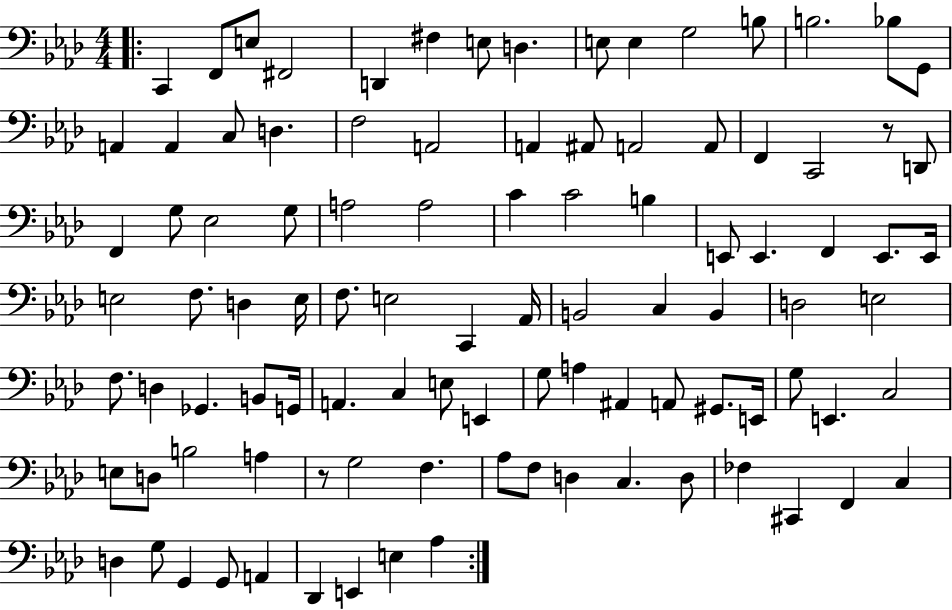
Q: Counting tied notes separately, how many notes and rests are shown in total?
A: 99